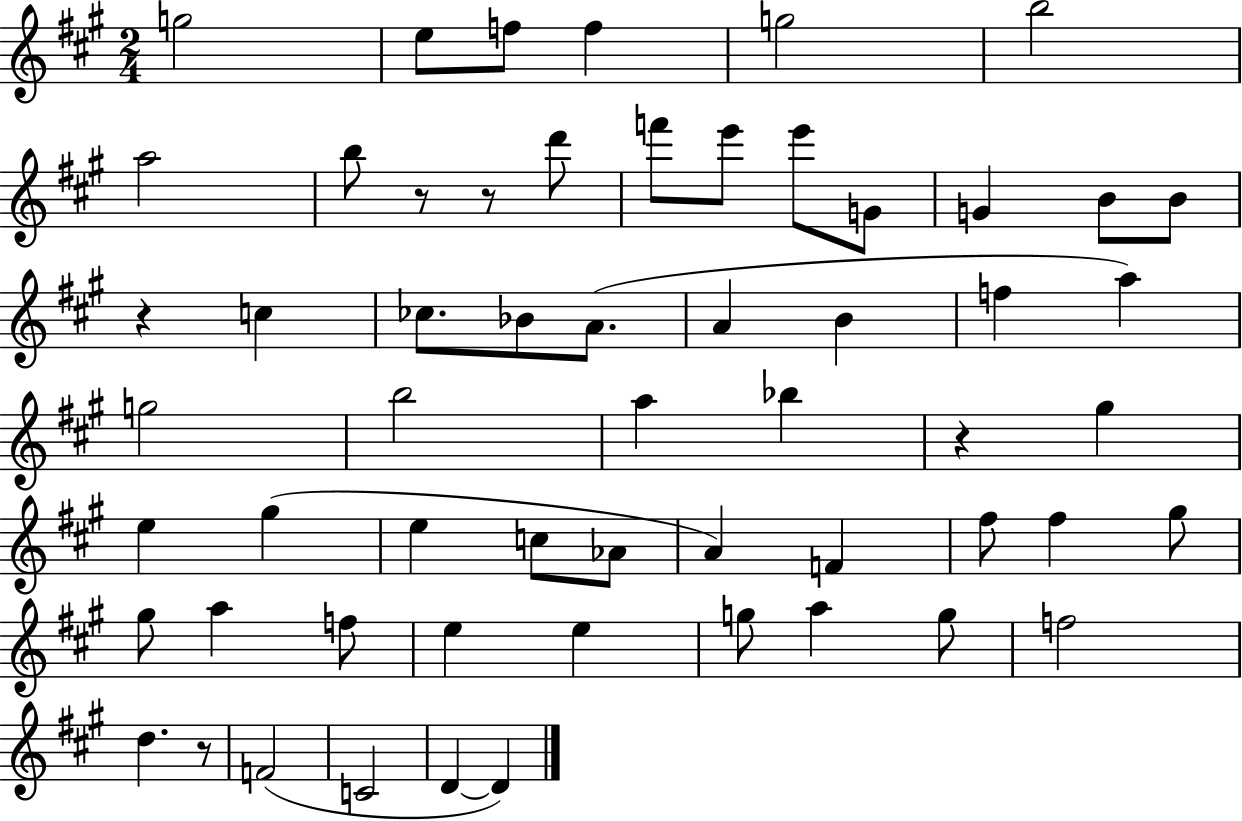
G5/h E5/e F5/e F5/q G5/h B5/h A5/h B5/e R/e R/e D6/e F6/e E6/e E6/e G4/e G4/q B4/e B4/e R/q C5/q Cb5/e. Bb4/e A4/e. A4/q B4/q F5/q A5/q G5/h B5/h A5/q Bb5/q R/q G#5/q E5/q G#5/q E5/q C5/e Ab4/e A4/q F4/q F#5/e F#5/q G#5/e G#5/e A5/q F5/e E5/q E5/q G5/e A5/q G5/e F5/h D5/q. R/e F4/h C4/h D4/q D4/q